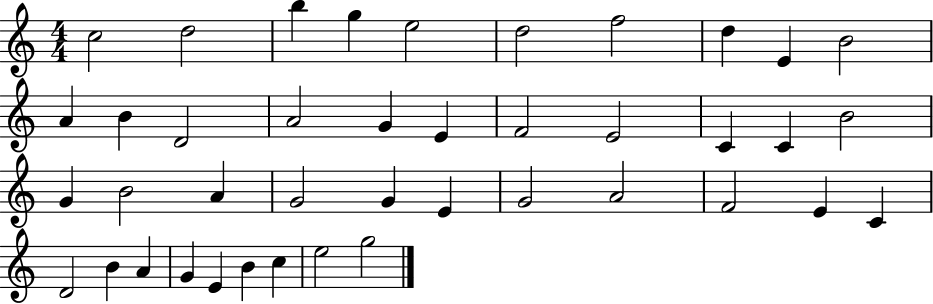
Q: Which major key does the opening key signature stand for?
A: C major